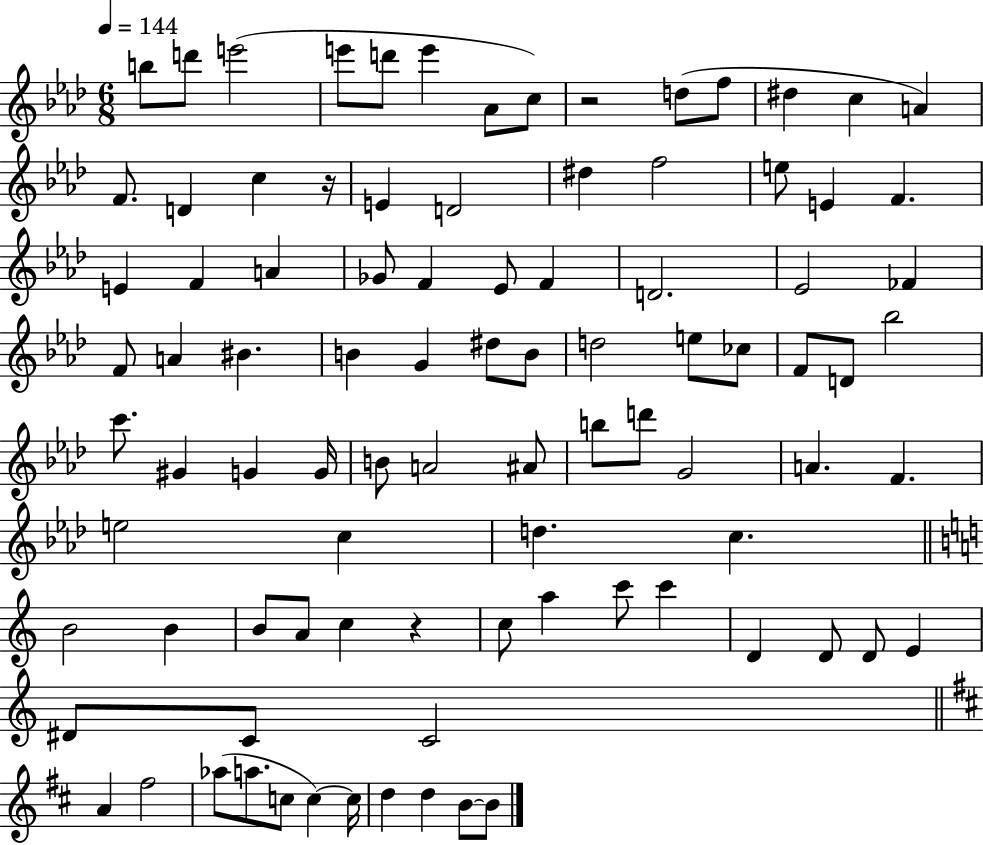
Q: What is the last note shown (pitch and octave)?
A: B4